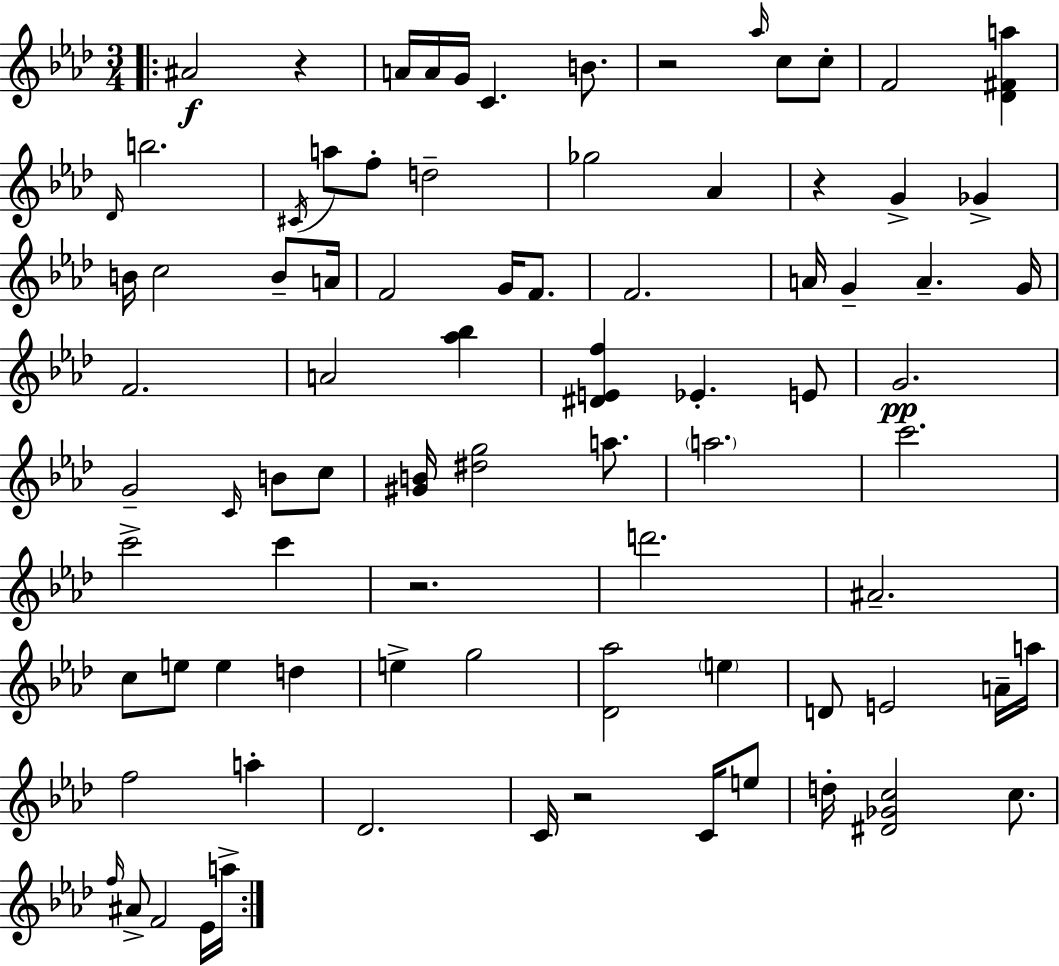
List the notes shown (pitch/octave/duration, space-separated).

A#4/h R/q A4/s A4/s G4/s C4/q. B4/e. R/h {Ab5/s} C5/e C5/e F4/h [Db4,F#4,A5]/q {Db4/s} B5/h. {C#4/s} A5/e F5/e D5/h Gb5/h Ab4/q R/q G4/q Gb4/q B4/s C5/h B4/e A4/s F4/h G4/s F4/e. F4/h. A4/s G4/q A4/q. G4/s F4/h. A4/h [Ab5,Bb5]/q [D#4,E4,F5]/q Eb4/q. E4/e G4/h. G4/h {C4/s} B4/e C5/e [G#4,B4]/s [D#5,G5]/h A5/e. A5/h. C6/h. C6/h C6/q R/h. D6/h. A#4/h. C5/e E5/e E5/q D5/q E5/q G5/h [Db4,Ab5]/h E5/q D4/e E4/h A4/s A5/s F5/h A5/q Db4/h. C4/s R/h C4/s E5/e D5/s [D#4,Gb4,C5]/h C5/e. {F5/s} A#4/e F4/h Eb4/s A5/s